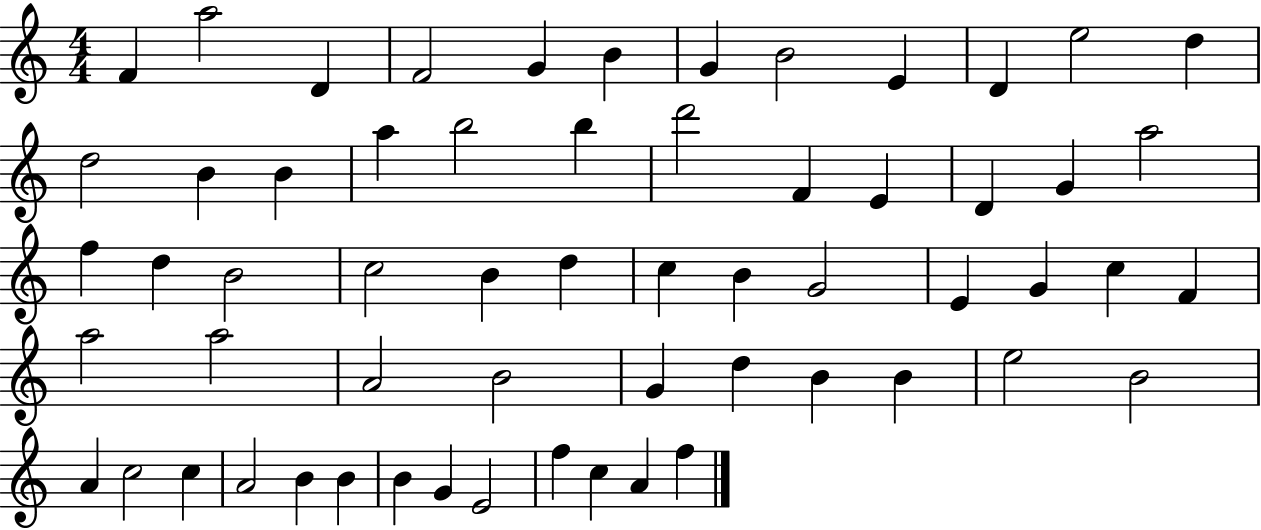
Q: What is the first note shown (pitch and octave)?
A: F4